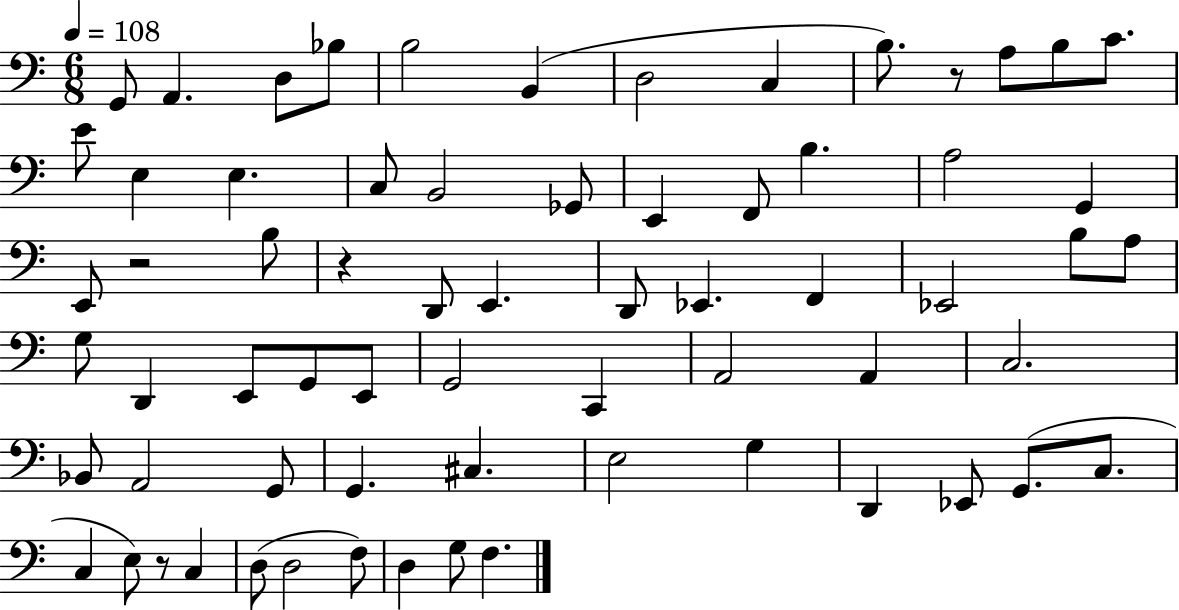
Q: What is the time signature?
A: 6/8